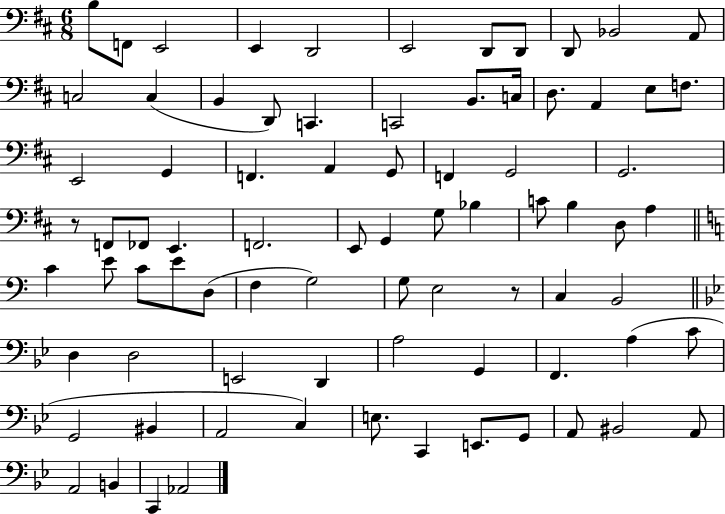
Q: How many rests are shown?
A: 2